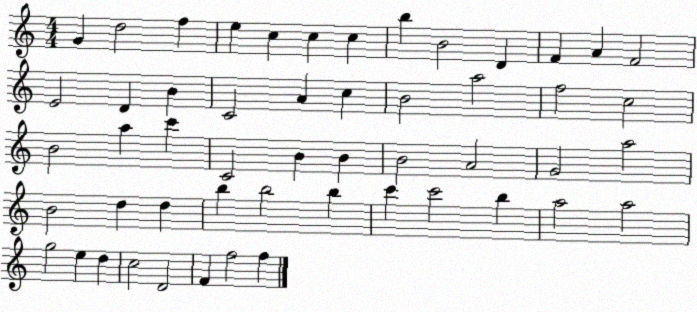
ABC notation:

X:1
T:
M:4/4
L:1/8
K:C
G2 d4 f2 | e2 c2 c2 c2 | b2 B4 D2 | F2 A2 F4 |
E4 D2 B2 | C4 A2 c2 | B4 a4 | f4 c4 |
B4 a2 c'2 | C4 B2 B2 | B4 A4 | G4 a4 |
B4 d2 d2 | b2 b4 b2 | c'2 c'4 b2 | a4 a4 |
g4 e2 d2 | c4 D4 | F2 f4 f2 |]